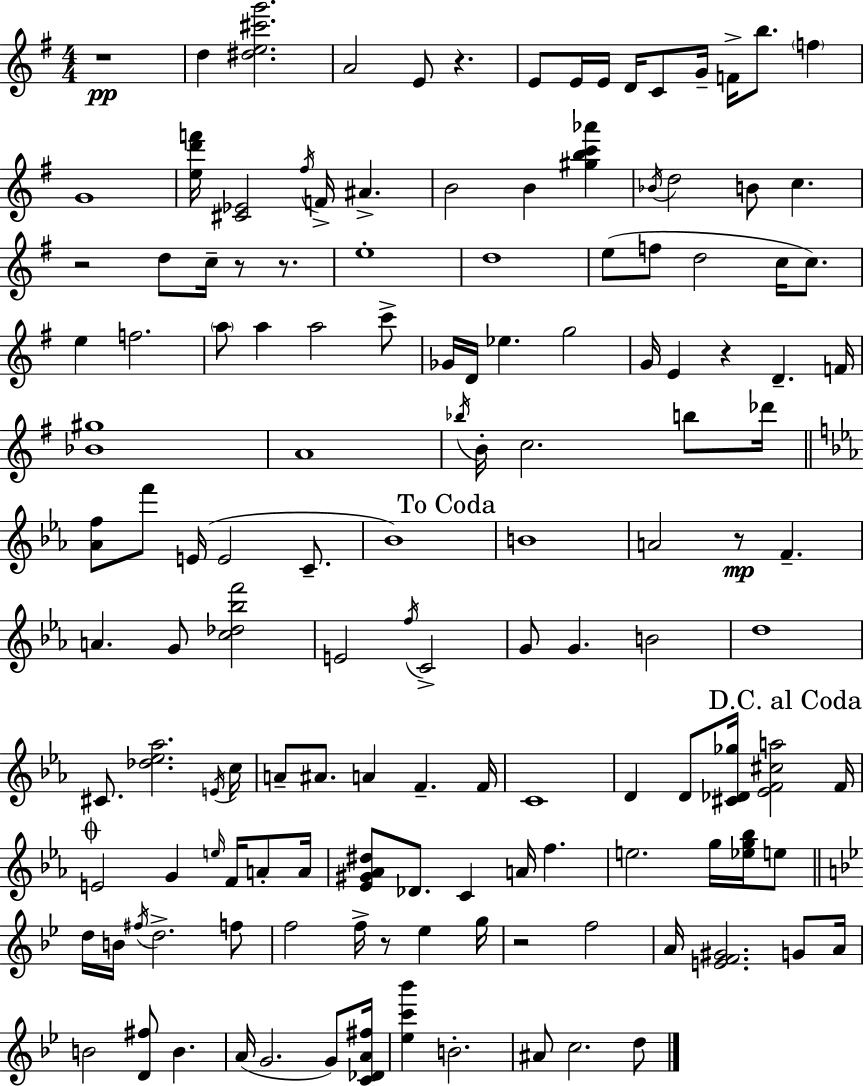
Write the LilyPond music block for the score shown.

{
  \clef treble
  \numericTimeSignature
  \time 4/4
  \key e \minor
  r1\pp | d''4 <dis'' e'' cis''' g'''>2. | a'2 e'8 r4. | e'8 e'16 e'16 d'16 c'8 g'16-- f'16-> b''8. \parenthesize f''4 | \break g'1 | <e'' d''' f'''>16 <cis' ees'>2 \acciaccatura { fis''16 } f'16-> ais'4.-> | b'2 b'4 <gis'' b'' c''' aes'''>4 | \acciaccatura { bes'16 } d''2 b'8 c''4. | \break r2 d''8 c''16-- r8 r8. | e''1-. | d''1 | e''8( f''8 d''2 c''16 c''8.) | \break e''4 f''2. | \parenthesize a''8 a''4 a''2 c'''8-> | ges'16 d'16 ees''4. g''2 | g'16 e'4 r4 d'4.-- f'16 | \break <bes' gis''>1 | a'1 | \acciaccatura { bes''16 } b'16-. c''2. b''8 des'''16 | \bar "||" \break \key ees \major <aes' f''>8 f'''8 e'16( e'2 c'8.-- | bes'1) | \once \override Score.RehearsalMark.break-visibility = #begin-of-line-invisible \once \override Score.RehearsalMark.self-alignment-X = #RIGHT \mark "To Coda" b'1 | a'2 r8\mp f'4.-- | \break a'4. g'8 <c'' des'' bes'' f'''>2 | e'2 \acciaccatura { f''16 } c'2-> | g'8 g'4. b'2 | d''1 | \break cis'8. <des'' ees'' aes''>2. \acciaccatura { e'16 } c''16 | a'8-- ais'8. a'4 f'4.-- f'16 | c'1 | d'4 d'8 <cis' des' ges''>16 <ees' f' cis'' a''>2 f'16 | \break \once \override Score.RehearsalMark.break-visibility = #begin-of-line-invisible \once \override Score.RehearsalMark.self-alignment-X = #RIGHT \mark "D.C. al Coda" <>^\markup { \musicglyph "scripts.coda" } e'2 g'4 \grace { e''16 } f'16 a'8-. a'16 | <ees' gis' aes' dis''>8 des'8. c'4 a'16 f''4. | e''2. g''16 <ees'' g'' bes''>16 e''8 | \bar "||" \break \key bes \major d''16 b'16 \acciaccatura { fis''16 } d''2.-> f''8 | f''2 f''16-> r8 ees''4 g''16 | r2 f''2 | a'16 <e' f' gis'>2. g'8 a'16 | \break b'2 <d' fis''>8 b'4. | a'16( g'2. g'8) <c' des' a' fis''>16 | <ees'' c''' bes'''>4 b'2.-. | ais'8 c''2. d''8 | \break \bar "|."
}